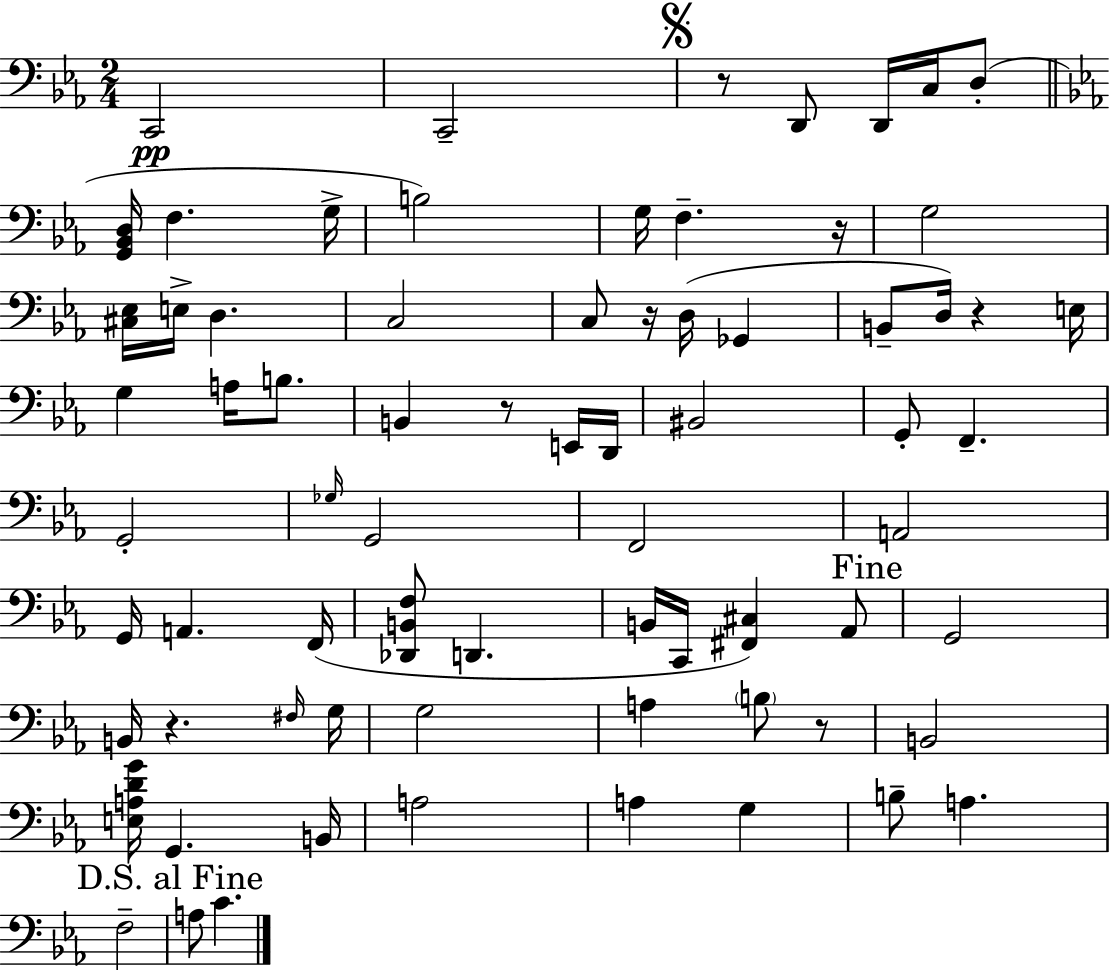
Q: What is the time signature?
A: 2/4